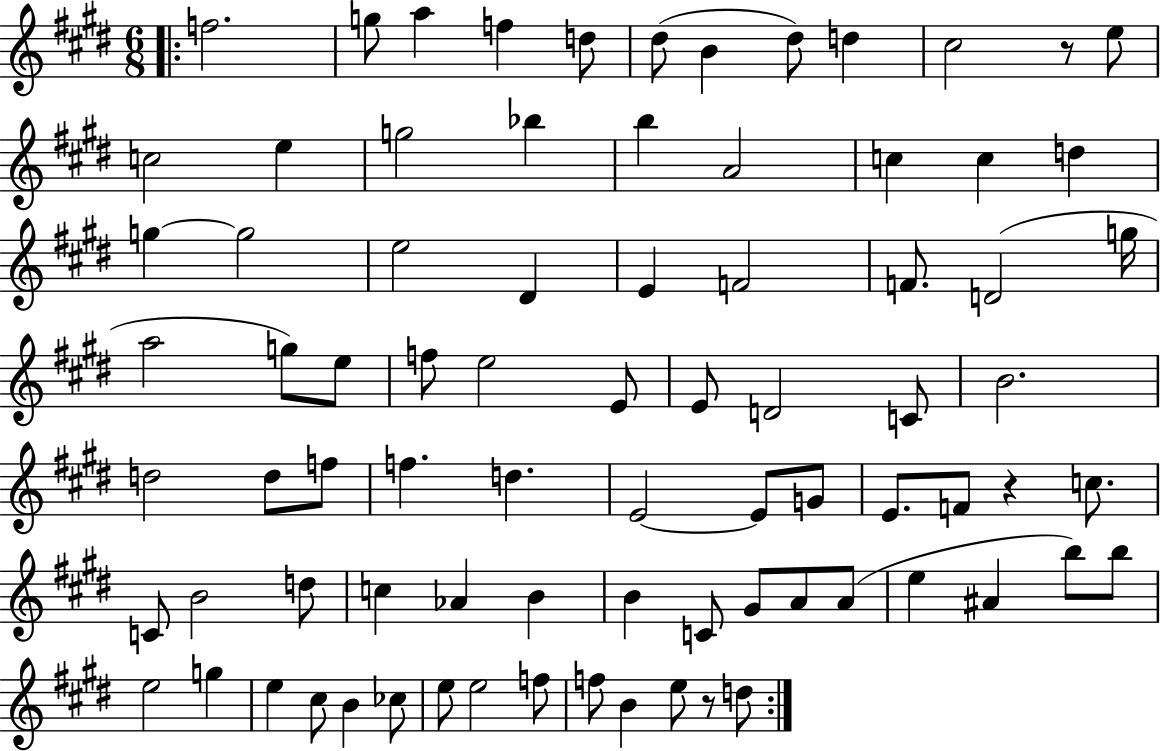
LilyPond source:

{
  \clef treble
  \numericTimeSignature
  \time 6/8
  \key e \major
  \repeat volta 2 { \bar ".|:" f''2. | g''8 a''4 f''4 d''8 | dis''8( b'4 dis''8) d''4 | cis''2 r8 e''8 | \break c''2 e''4 | g''2 bes''4 | b''4 a'2 | c''4 c''4 d''4 | \break g''4~ g''2 | e''2 dis'4 | e'4 f'2 | f'8. d'2( g''16 | \break a''2 g''8) e''8 | f''8 e''2 e'8 | e'8 d'2 c'8 | b'2. | \break d''2 d''8 f''8 | f''4. d''4. | e'2~ e'8 g'8 | e'8. f'8 r4 c''8. | \break c'8 b'2 d''8 | c''4 aes'4 b'4 | b'4 c'8 gis'8 a'8 a'8( | e''4 ais'4 b''8) b''8 | \break e''2 g''4 | e''4 cis''8 b'4 ces''8 | e''8 e''2 f''8 | f''8 b'4 e''8 r8 d''8 | \break }
}